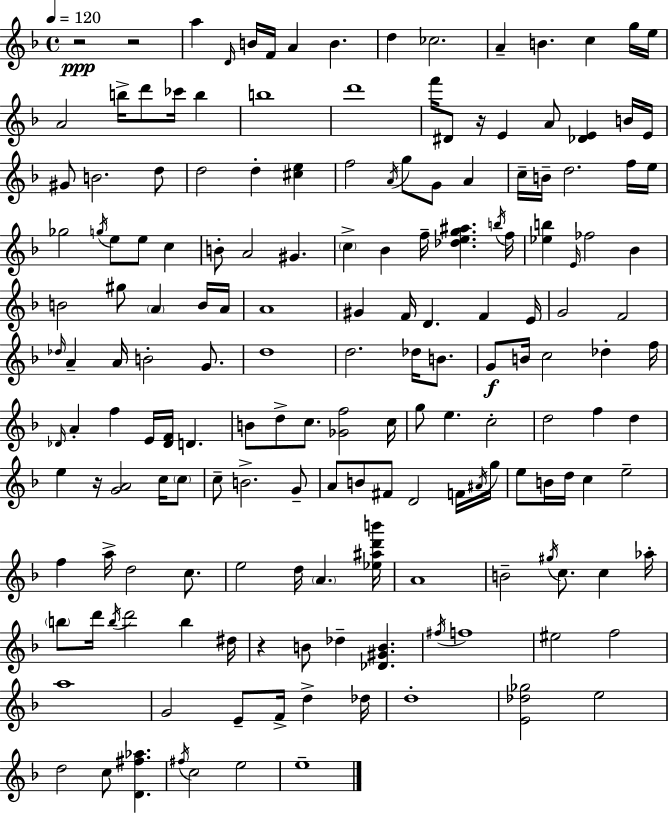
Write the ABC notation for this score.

X:1
T:
M:C
L:1/8
Q:1/4=120
K:Dm
!ppp!z4 z4 | a2 {D/2} =B/2 F/2 A2 =B3 | d2 _c6 | !tenuto!A2 =B3 c2 g/2 e/2 |
A4 !accent!=b/2 d' _c'/2 =b2 | =b8 | d'8 | f'/2 ^D z/2 E2 A [_DE]2 =B/2 E/2 |
^G =B6 d | d4 .d2 [^ce]2 | f4 {/A/2} g G A2 | !tenuto!c/2 !tenuto!=B/2 d6 f/2 e/2 |
_g4 {/=g/2} e e c2 | .=B A4 ^G3 | !accent!c2 B2 !tenuto!f/2 [_deg^a]3 {/=b/2} f/2 | [_e=b]2 {=E/2} _f4 _B2 |
=B4 ^g A2 =B/2 A/2 | A8 | ^G2 F/2 D3 F2 E/2 | G4 F4 |
{_d/2} !tenuto!A2 A/2 .=B4 G3/2 | d8 | d6 _d/2 =B3/2 | !f!G =B/2 c4 ._d2 f/2 |
{_D/2} .A2 f2 E/2 [_DF]/2 =D3 | =B !accent!d c3/2 [_Gf]4 c/2 | g e3 .c4 | d4 f2 d2 |
e2 z/2 [GA]4 c/2 c | !tenuto!c !accent!=B6 !tenuto!G | A =B ^F D4 =F/2 {/^A/2} g/2 | e =B/2 d/2 c2 !tenuto!e4 |
f2 !accent!a/2 d4 c3/2 | e4 d/2 A3 [_e^ad'=b']/2 | A8 | !tenuto!=B4 {/^g/2} c3/2 c2 ._a/2 |
=b d'/2 {/=b/2} d'4 =b2 ^d/2 | z2 =B !tenuto!_d2 [_D^G=B]3 | {/^f/2} =f8 | ^e4 f4 |
a8 | G4 !tenuto!E !accent!F/2 !accent!d2 _d/2 | .d8 | [E_d_g]4 e4 |
d4 c [D^f_a]3 | {/^f/2} c4 e4 | !tenuto!e8 |]